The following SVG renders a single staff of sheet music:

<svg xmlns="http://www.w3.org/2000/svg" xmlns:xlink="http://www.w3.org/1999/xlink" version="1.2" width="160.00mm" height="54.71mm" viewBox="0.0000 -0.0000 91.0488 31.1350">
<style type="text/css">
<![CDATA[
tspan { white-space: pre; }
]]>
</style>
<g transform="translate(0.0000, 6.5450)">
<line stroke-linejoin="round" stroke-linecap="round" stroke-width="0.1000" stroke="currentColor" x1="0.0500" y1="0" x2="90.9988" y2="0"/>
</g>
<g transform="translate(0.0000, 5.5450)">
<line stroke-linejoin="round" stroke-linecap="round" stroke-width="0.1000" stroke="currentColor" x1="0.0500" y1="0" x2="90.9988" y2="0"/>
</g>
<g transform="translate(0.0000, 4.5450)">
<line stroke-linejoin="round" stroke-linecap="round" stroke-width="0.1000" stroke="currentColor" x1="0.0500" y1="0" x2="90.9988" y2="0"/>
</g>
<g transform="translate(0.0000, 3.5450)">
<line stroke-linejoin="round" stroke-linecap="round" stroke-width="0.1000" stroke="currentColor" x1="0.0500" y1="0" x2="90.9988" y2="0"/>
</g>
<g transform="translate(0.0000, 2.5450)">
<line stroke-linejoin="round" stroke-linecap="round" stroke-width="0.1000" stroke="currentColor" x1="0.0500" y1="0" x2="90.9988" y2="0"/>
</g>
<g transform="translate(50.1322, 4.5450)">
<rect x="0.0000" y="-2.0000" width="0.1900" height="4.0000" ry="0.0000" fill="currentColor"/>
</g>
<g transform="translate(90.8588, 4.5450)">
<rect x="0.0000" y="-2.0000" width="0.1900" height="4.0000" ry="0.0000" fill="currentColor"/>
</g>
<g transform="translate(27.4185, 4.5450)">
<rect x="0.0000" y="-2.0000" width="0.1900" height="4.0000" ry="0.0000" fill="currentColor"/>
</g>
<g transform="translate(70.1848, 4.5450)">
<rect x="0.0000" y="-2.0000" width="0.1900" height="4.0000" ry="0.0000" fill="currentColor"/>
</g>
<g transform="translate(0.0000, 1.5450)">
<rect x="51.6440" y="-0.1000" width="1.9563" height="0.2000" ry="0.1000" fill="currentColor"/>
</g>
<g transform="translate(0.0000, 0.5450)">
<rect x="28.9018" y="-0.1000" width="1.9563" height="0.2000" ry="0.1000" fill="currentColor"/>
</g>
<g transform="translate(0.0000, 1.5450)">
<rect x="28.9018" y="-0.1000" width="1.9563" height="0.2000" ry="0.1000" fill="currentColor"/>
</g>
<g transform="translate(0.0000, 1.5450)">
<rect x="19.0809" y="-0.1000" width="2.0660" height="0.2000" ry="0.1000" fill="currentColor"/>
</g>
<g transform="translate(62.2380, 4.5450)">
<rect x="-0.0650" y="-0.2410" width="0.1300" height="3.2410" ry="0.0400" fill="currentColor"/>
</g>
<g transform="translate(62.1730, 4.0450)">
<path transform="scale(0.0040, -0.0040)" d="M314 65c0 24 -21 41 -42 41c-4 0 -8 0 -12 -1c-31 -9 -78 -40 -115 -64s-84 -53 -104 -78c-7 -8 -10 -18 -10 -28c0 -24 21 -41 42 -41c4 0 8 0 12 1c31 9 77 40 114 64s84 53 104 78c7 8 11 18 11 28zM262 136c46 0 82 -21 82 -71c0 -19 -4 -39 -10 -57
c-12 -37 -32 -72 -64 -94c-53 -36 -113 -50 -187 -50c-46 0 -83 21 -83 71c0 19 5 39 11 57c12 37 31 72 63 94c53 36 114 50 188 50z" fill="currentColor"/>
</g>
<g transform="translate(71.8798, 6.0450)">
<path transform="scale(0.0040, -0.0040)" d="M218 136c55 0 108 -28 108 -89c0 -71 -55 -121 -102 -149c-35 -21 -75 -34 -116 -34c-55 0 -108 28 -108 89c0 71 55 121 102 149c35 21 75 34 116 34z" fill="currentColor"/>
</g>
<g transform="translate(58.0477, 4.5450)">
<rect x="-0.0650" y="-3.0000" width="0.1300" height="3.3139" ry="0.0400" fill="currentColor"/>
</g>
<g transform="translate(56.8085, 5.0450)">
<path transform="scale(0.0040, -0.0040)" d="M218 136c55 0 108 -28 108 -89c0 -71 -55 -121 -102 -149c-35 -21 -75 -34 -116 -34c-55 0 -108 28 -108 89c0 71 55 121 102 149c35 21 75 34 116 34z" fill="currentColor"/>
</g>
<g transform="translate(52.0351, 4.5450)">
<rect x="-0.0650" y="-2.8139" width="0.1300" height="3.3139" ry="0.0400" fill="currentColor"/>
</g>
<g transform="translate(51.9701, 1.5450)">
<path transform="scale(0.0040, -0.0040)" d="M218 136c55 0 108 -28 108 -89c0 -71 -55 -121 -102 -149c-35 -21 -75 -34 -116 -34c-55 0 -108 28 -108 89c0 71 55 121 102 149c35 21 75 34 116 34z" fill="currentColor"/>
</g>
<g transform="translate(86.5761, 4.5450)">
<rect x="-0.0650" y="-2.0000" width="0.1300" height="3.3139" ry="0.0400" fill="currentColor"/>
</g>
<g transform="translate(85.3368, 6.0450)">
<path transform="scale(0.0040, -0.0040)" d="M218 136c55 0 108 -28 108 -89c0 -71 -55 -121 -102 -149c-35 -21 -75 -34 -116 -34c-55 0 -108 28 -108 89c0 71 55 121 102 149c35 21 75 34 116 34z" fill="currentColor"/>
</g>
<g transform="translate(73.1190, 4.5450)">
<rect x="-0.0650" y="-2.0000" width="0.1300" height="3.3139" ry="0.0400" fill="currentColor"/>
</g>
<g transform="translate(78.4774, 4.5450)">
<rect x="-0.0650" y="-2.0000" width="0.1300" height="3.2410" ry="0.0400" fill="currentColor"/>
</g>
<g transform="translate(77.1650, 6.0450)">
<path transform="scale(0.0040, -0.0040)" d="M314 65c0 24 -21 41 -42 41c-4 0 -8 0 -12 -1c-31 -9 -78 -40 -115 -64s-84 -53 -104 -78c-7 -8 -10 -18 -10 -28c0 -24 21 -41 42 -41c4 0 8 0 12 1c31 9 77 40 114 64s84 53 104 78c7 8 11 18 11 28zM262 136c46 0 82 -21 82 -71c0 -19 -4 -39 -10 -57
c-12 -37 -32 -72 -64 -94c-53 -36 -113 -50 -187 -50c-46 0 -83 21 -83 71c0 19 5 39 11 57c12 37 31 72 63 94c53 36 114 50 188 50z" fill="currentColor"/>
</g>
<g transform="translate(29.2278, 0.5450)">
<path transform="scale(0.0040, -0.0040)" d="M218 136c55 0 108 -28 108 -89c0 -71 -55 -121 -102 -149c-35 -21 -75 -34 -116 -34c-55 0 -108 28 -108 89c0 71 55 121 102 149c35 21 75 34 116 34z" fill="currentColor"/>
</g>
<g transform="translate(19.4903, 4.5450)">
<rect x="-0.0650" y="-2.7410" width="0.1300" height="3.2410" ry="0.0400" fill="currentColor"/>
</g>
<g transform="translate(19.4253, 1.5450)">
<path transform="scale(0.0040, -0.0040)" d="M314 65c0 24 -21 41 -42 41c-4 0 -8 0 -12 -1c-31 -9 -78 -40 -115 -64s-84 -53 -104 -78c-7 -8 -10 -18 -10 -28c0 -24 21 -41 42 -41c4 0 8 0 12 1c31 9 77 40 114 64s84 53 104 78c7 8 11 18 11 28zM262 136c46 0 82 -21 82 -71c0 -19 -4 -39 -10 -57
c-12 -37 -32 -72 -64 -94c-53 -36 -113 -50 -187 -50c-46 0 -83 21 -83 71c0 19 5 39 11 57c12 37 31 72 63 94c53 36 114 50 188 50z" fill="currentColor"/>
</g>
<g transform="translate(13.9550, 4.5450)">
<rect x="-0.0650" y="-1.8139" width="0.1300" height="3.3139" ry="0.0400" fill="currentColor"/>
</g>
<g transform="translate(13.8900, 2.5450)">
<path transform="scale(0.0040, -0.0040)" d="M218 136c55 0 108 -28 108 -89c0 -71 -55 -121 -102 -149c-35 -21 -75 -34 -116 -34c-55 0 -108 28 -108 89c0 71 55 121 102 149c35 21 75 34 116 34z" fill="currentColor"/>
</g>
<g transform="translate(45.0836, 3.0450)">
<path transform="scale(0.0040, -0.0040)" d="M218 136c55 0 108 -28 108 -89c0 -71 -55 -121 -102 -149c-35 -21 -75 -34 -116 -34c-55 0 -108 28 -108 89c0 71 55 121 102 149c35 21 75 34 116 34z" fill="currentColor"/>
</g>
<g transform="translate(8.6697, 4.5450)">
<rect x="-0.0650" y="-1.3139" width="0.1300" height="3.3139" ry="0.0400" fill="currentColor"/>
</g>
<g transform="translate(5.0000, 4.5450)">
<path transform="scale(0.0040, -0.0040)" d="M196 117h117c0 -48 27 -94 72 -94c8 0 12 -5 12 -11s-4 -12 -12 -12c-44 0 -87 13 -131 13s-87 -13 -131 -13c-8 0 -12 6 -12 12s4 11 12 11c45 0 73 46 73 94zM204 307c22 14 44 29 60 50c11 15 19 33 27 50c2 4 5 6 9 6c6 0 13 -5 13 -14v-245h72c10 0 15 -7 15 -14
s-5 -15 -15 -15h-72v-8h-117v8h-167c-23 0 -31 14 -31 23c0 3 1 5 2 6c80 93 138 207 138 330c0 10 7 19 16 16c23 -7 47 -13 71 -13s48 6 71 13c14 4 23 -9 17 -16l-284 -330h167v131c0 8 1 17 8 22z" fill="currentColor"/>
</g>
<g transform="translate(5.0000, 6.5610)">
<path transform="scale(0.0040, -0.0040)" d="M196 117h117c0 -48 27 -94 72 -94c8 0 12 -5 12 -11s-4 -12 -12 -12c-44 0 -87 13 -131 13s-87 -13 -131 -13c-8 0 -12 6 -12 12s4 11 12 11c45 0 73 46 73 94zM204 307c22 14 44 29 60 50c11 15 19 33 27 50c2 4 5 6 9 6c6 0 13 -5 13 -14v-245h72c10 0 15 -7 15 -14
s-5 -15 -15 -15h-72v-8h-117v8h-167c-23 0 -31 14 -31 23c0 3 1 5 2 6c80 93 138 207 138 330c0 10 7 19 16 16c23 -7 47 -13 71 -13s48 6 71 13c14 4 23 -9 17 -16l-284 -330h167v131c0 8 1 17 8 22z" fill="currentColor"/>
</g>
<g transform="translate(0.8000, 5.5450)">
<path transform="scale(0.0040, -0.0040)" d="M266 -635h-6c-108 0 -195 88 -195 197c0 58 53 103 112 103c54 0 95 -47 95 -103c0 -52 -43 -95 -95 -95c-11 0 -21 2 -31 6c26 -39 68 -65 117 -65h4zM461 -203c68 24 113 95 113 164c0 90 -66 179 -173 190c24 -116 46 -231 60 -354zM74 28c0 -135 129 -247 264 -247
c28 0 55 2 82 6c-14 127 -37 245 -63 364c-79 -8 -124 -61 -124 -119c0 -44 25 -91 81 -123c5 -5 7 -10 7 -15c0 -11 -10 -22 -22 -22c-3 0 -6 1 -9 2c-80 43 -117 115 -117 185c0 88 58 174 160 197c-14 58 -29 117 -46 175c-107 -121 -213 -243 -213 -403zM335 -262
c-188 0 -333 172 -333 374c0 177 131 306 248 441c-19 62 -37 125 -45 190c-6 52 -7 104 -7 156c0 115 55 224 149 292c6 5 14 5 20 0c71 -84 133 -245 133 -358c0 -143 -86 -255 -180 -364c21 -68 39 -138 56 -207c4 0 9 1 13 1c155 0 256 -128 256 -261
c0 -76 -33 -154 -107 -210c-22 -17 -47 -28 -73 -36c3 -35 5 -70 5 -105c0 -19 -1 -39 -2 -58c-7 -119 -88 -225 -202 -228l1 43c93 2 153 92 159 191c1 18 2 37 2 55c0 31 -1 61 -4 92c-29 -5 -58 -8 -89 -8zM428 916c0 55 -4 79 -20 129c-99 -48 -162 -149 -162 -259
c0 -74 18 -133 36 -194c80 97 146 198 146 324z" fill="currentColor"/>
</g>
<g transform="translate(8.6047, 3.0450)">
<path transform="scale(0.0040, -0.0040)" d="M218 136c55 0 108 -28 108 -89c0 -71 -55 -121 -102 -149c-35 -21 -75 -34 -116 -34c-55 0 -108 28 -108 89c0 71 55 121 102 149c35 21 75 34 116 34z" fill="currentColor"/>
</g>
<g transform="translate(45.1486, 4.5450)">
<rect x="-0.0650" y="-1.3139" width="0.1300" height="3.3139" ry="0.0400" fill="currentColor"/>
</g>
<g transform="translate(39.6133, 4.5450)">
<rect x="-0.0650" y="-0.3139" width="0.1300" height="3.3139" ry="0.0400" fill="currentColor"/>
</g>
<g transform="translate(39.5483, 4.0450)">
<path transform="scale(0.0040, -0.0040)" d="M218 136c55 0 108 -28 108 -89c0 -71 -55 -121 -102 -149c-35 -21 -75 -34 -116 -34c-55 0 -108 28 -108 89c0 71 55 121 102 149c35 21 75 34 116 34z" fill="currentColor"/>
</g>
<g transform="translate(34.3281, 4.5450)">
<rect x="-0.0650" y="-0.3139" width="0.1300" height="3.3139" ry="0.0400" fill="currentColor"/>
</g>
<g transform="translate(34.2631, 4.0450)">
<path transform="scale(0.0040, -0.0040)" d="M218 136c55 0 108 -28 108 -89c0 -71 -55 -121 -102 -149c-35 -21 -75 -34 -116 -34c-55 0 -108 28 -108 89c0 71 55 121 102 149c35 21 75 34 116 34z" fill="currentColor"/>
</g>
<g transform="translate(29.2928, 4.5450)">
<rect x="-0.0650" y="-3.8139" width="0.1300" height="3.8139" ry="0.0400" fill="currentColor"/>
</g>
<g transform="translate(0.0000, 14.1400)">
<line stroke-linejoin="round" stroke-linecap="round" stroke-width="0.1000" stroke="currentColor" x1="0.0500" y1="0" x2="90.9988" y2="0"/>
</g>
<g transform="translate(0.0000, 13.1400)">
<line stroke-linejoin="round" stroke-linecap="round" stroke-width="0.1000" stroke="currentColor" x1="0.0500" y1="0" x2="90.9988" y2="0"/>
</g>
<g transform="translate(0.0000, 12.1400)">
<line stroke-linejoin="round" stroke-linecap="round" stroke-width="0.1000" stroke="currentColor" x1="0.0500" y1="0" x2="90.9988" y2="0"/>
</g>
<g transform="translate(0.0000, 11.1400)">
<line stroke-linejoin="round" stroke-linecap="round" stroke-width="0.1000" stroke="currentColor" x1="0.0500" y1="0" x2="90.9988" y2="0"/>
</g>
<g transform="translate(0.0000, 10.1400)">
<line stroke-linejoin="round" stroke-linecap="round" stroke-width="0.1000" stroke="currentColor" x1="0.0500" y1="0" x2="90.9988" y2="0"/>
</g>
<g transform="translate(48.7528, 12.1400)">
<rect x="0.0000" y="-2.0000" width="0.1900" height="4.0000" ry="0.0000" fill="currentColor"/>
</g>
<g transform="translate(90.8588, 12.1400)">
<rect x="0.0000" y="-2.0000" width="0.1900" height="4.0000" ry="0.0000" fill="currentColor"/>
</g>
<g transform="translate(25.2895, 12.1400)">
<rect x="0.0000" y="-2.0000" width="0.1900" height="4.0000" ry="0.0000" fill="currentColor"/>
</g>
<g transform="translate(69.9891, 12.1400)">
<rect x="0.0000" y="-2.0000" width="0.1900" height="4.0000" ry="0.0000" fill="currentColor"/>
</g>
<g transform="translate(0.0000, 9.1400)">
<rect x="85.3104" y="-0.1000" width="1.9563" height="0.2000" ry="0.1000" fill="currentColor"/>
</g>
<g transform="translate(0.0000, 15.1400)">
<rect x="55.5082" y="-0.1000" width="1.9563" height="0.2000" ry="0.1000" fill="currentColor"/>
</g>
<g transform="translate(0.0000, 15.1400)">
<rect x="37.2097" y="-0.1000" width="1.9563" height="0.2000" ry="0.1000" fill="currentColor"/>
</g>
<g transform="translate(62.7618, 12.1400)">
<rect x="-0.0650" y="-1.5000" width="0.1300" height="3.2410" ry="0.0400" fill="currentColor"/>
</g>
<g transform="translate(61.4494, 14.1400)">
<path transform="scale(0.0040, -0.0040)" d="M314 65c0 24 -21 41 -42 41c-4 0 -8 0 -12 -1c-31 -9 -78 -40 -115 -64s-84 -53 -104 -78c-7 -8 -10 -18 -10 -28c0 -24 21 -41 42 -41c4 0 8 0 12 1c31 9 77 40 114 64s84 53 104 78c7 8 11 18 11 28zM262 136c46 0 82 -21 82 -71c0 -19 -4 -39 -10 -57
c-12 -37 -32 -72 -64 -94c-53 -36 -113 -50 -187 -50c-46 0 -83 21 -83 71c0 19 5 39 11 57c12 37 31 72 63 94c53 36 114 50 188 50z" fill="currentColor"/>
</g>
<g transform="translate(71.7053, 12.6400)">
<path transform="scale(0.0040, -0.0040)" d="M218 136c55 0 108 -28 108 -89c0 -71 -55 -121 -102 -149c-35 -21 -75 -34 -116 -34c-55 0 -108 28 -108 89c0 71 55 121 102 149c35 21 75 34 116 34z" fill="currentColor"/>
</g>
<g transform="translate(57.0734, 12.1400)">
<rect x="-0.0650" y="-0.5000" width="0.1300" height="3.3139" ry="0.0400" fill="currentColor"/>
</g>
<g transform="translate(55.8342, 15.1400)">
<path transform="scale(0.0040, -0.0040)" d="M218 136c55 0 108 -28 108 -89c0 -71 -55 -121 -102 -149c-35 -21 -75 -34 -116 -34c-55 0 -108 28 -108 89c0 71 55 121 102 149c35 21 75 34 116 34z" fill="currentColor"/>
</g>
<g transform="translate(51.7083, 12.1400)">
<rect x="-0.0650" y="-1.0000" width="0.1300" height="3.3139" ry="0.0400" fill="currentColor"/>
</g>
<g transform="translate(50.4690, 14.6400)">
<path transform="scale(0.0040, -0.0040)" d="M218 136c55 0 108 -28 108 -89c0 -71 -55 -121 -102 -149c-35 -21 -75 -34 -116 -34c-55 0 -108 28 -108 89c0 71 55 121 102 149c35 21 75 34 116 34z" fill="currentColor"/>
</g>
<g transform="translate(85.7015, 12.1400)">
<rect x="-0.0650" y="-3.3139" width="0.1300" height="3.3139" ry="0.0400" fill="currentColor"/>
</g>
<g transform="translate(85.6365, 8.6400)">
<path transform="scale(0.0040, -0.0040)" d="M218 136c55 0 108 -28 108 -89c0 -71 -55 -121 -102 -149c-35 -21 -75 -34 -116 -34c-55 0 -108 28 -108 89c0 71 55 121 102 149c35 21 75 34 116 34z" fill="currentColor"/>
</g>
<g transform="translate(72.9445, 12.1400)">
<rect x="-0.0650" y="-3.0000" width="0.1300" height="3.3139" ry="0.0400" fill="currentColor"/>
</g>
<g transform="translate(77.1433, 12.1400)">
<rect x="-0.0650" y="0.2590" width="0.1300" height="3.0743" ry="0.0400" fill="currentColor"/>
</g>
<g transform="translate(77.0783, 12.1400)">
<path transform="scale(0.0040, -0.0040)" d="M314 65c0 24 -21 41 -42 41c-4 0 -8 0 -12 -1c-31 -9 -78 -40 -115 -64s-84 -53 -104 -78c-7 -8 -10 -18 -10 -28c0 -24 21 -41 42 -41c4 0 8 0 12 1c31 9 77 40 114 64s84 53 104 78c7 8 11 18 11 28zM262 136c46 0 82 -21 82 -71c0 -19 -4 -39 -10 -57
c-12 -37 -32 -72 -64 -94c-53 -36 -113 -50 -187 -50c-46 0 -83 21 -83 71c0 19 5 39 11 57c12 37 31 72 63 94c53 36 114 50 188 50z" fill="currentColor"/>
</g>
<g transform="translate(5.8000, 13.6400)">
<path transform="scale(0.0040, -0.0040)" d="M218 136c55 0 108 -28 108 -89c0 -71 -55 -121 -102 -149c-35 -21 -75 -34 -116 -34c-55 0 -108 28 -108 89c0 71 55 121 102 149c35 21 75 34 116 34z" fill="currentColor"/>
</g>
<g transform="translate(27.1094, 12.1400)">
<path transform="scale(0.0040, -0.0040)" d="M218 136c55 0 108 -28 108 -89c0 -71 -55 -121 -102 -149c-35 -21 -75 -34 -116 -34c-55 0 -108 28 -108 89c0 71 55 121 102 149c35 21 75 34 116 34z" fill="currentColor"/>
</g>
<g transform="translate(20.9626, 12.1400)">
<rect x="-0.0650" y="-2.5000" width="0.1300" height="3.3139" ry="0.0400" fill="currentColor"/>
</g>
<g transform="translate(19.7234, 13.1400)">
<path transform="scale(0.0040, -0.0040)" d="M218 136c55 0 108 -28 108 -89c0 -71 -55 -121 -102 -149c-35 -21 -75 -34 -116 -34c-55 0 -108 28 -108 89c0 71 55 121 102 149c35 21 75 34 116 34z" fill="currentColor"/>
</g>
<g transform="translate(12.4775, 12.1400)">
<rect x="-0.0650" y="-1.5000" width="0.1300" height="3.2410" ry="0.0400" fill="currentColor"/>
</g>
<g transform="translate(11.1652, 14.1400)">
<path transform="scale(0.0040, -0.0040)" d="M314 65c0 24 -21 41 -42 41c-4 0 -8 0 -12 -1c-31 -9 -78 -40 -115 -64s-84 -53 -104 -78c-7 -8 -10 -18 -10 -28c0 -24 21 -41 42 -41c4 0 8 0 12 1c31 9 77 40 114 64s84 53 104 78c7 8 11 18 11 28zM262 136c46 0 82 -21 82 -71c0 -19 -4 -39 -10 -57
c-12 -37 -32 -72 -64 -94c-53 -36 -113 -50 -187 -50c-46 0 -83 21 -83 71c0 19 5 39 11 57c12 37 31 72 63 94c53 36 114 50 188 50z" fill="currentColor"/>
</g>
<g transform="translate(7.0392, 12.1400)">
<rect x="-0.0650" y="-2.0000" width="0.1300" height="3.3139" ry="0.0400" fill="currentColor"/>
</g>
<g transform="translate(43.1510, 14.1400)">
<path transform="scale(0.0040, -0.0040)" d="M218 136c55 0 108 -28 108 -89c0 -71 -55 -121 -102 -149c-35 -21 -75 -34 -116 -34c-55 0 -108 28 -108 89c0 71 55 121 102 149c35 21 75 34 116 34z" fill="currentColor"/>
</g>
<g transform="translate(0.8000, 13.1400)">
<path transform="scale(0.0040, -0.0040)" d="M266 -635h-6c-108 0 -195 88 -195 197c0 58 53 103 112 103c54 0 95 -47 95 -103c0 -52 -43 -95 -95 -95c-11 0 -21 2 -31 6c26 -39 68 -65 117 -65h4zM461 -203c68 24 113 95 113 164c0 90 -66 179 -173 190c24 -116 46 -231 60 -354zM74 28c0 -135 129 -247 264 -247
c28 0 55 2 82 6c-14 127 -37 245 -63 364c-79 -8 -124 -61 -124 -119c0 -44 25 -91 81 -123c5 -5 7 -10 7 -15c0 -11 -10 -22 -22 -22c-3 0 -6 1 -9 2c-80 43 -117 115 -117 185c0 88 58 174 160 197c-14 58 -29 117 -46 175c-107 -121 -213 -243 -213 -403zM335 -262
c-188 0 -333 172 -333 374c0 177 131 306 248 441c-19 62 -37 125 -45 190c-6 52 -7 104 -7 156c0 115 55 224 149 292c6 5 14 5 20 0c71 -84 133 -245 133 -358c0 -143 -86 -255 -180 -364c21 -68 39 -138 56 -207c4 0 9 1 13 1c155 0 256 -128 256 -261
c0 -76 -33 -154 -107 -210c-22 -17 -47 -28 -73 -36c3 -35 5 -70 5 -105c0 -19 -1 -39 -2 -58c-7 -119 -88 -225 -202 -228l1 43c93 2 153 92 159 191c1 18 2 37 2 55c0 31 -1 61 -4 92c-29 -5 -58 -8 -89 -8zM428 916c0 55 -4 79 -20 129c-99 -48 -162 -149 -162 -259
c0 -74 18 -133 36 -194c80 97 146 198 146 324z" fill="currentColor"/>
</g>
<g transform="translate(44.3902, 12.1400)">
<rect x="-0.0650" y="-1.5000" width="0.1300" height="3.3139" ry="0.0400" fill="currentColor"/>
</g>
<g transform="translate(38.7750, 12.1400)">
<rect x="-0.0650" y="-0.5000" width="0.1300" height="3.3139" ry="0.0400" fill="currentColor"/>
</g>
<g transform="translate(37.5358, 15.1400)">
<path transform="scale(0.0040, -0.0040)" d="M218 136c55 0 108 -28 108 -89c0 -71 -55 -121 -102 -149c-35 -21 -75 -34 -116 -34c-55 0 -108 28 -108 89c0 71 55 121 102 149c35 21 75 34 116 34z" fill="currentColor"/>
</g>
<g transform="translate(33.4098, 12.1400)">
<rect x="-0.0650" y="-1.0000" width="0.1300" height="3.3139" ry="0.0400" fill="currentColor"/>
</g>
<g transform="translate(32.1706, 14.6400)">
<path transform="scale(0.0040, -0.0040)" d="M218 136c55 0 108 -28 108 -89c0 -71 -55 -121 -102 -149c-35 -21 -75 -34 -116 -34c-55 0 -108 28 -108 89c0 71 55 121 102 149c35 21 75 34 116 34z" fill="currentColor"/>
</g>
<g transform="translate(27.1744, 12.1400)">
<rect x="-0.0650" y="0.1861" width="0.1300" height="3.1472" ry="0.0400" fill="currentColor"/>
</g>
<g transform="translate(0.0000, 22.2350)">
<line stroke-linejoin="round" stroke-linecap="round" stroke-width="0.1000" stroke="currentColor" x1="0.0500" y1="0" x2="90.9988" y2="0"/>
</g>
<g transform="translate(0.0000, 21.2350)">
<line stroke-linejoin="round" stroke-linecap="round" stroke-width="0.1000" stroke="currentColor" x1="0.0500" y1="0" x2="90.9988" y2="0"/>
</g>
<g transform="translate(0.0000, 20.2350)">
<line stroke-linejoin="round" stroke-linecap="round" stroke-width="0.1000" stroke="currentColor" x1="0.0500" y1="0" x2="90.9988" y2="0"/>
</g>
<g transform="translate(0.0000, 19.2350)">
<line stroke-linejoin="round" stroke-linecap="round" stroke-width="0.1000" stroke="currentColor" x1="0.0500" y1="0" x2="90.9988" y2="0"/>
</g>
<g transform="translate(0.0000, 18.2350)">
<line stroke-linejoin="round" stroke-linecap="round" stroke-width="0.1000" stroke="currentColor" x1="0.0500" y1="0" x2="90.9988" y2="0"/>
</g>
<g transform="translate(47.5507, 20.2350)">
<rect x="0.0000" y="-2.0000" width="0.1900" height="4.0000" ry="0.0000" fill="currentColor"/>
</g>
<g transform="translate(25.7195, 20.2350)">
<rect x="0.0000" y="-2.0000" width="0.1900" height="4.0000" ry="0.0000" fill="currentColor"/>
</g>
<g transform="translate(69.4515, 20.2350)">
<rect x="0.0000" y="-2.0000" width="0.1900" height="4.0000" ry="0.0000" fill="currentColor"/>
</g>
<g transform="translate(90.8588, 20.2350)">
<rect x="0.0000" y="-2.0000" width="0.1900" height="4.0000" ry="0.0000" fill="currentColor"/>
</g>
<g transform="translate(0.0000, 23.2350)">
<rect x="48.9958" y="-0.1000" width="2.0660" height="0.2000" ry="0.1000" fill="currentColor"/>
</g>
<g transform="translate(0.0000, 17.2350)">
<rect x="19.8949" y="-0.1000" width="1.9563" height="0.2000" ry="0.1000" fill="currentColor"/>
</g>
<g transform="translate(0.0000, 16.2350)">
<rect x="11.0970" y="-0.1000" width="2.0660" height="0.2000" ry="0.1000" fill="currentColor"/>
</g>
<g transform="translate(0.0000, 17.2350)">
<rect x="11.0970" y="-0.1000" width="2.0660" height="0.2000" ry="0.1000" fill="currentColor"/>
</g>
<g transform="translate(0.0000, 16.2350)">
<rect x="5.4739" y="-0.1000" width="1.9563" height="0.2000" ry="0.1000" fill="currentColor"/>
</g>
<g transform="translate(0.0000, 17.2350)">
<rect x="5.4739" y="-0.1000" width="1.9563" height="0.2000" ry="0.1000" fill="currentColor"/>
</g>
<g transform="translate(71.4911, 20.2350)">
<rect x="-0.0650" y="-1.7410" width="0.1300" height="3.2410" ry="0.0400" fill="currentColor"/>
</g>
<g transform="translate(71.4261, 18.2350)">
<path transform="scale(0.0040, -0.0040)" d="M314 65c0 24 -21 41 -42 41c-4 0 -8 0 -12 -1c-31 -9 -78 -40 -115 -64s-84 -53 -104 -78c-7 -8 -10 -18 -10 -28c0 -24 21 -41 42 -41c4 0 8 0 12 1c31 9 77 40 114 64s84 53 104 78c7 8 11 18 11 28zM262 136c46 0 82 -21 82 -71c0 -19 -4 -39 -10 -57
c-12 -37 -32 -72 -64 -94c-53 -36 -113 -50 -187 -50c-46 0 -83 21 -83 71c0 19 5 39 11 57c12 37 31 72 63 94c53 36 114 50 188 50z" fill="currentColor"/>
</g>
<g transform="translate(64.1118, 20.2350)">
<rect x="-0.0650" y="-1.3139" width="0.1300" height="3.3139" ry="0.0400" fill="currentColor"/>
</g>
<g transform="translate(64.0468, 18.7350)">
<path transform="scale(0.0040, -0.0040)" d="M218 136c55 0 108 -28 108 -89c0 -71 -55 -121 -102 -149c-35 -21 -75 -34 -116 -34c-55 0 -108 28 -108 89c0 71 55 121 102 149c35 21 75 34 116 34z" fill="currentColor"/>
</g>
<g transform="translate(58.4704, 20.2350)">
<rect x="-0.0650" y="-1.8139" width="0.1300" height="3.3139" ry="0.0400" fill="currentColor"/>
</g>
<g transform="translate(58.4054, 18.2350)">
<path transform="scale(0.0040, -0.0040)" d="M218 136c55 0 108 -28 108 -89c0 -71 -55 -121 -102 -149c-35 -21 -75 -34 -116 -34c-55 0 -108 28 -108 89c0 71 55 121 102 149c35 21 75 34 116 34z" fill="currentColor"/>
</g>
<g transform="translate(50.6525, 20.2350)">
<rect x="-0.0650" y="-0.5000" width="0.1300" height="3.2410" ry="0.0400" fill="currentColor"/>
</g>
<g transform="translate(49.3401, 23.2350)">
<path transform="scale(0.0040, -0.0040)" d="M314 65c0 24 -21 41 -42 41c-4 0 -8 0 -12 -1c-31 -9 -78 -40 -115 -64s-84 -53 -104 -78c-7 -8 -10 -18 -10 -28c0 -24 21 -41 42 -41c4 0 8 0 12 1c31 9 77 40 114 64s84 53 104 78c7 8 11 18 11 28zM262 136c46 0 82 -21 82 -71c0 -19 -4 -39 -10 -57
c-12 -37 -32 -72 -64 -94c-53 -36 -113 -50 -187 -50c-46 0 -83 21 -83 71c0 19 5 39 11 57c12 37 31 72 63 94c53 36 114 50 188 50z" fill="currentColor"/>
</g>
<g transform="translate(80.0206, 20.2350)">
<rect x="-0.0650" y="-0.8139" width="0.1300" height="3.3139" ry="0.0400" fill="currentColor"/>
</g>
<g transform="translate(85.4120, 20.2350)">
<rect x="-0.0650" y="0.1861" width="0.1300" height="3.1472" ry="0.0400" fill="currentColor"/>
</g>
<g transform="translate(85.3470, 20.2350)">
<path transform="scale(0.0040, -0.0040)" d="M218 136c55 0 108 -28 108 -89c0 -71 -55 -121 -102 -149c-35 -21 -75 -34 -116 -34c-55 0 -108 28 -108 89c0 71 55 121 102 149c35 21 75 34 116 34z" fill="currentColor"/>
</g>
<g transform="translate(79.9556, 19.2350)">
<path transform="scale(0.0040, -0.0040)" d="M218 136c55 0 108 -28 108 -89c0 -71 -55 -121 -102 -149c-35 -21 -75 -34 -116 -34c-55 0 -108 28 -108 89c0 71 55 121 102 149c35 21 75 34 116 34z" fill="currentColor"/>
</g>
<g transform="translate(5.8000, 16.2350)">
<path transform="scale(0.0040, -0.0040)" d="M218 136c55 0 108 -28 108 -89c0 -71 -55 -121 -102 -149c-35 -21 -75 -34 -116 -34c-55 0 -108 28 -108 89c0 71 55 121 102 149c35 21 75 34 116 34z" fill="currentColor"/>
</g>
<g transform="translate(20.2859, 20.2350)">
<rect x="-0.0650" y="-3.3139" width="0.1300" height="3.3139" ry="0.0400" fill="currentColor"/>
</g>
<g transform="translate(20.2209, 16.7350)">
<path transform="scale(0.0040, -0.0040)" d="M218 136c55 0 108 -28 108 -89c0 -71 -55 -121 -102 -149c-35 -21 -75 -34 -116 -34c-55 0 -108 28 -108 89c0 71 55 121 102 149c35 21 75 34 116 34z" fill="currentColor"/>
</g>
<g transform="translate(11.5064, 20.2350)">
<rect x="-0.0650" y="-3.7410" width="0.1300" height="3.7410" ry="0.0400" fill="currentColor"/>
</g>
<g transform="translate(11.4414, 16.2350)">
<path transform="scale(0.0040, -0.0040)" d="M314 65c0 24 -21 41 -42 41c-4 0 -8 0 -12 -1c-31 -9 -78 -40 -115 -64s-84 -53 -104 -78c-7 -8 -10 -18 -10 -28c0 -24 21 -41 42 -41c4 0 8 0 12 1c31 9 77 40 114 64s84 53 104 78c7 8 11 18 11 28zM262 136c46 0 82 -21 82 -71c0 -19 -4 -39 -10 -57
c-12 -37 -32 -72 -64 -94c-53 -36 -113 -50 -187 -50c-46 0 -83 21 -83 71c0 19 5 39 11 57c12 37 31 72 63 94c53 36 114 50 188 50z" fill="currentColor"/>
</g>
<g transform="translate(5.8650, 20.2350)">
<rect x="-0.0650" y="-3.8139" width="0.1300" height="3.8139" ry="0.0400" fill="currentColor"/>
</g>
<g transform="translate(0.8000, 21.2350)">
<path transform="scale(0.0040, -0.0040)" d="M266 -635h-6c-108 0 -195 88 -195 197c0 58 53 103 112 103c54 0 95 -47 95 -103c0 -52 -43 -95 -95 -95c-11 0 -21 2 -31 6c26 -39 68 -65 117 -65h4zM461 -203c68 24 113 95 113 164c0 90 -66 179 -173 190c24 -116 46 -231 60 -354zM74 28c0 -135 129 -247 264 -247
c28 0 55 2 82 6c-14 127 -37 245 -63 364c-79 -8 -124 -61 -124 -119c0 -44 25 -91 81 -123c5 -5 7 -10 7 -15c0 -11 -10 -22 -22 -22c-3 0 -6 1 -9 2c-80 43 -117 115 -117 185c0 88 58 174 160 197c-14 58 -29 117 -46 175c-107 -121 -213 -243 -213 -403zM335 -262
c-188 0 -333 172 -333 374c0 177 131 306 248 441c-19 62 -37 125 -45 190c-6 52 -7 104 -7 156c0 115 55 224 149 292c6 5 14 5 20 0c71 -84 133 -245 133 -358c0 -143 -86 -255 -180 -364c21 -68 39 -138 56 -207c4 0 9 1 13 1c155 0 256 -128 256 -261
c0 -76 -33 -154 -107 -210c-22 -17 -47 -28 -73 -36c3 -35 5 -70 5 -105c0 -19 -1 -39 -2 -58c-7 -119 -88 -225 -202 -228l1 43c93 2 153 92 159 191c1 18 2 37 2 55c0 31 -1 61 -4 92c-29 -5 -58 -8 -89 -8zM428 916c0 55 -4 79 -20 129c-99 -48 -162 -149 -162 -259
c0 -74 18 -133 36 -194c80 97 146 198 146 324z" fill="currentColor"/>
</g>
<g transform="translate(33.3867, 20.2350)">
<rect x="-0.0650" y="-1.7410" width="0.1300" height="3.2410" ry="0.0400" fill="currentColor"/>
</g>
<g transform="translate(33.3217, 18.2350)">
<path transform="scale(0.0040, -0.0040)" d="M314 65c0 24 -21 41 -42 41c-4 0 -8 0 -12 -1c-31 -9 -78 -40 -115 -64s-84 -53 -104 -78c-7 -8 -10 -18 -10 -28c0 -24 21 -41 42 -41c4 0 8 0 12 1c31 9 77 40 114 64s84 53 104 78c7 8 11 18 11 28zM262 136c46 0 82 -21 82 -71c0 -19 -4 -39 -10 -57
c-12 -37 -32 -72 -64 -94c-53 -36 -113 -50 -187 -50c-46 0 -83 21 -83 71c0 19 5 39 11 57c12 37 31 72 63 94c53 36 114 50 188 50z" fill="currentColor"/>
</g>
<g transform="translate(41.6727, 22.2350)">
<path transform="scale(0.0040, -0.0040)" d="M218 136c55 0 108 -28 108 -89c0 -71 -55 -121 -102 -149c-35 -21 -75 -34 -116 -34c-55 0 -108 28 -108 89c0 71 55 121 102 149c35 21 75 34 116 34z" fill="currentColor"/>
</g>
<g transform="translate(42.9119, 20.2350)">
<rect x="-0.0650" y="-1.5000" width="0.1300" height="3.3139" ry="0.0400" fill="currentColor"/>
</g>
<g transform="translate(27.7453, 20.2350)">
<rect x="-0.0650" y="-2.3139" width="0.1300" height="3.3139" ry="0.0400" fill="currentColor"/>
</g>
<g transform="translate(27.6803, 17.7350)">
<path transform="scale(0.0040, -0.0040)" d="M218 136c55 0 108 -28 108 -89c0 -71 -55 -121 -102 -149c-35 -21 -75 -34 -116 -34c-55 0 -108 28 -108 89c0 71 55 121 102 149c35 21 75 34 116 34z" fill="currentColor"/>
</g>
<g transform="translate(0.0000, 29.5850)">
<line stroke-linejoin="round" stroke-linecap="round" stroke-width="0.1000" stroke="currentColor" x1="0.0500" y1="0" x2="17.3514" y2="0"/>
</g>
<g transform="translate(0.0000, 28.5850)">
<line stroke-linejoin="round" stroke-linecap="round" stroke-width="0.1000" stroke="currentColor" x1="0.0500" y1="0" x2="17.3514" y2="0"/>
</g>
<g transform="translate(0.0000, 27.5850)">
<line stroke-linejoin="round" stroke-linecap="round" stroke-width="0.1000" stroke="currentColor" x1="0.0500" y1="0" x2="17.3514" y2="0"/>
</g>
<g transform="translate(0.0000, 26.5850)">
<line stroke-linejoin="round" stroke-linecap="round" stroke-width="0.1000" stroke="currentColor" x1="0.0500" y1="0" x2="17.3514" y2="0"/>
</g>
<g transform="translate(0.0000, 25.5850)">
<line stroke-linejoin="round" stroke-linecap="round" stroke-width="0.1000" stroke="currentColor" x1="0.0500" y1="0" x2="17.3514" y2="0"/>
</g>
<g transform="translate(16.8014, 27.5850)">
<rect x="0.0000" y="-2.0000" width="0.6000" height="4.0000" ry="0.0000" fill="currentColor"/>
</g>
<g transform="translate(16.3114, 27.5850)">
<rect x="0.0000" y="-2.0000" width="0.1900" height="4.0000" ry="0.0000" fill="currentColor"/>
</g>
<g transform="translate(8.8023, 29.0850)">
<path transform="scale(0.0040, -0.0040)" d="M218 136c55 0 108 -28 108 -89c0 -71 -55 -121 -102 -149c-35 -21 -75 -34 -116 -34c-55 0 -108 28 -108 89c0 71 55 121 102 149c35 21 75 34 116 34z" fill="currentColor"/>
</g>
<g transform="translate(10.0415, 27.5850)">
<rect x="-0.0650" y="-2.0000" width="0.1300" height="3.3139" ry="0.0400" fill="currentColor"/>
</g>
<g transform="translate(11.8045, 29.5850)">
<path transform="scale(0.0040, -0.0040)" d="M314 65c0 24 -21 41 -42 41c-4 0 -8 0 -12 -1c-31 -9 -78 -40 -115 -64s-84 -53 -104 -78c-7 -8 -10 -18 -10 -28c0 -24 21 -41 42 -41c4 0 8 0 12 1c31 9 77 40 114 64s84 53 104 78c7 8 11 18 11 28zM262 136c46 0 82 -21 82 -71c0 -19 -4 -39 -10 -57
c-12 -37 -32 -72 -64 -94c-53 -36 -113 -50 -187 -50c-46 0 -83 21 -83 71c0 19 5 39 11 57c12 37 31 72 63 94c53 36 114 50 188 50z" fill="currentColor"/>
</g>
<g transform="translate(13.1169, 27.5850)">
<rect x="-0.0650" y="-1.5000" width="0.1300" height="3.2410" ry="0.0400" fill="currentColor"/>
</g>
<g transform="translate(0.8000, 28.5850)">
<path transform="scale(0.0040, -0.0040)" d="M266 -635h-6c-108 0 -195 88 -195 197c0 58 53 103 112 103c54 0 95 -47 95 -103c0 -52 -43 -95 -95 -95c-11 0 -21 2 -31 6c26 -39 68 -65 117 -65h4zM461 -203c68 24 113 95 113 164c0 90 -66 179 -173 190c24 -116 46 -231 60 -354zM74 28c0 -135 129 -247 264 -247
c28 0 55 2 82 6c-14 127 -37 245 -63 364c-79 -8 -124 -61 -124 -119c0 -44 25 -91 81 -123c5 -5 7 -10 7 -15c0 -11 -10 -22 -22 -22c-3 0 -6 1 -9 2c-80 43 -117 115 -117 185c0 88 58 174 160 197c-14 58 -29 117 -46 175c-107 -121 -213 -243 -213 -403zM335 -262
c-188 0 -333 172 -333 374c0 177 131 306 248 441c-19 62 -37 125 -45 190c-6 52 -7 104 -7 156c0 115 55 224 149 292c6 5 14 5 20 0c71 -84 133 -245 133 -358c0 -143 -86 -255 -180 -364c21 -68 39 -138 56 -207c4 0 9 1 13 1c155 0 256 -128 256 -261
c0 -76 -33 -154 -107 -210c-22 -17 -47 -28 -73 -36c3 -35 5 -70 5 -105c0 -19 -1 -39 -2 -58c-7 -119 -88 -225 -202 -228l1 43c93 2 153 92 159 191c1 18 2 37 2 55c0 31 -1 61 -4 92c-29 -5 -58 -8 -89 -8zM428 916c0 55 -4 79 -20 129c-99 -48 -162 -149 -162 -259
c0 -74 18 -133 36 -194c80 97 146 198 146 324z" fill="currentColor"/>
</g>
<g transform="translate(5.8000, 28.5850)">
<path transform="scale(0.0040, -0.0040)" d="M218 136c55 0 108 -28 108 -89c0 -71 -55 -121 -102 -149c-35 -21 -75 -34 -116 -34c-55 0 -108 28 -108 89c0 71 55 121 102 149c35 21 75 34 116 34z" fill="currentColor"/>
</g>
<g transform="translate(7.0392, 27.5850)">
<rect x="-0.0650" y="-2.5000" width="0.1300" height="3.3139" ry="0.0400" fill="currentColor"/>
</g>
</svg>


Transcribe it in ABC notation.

X:1
T:
M:4/4
L:1/8
K:C
e2 f2 a4 | c'2 c2 c2 e2 | a2 A2 c4 | F2 F4 F2 |
F2 E4 G2 | B2 D2 C2 E2 | D2 C2 E4 | A2 B4 b2 |
c'2 c'4 b2 | g2 f4 E2 | C4 f2 e2 | f4 d2 B2 |
G2 F2 E4 |]